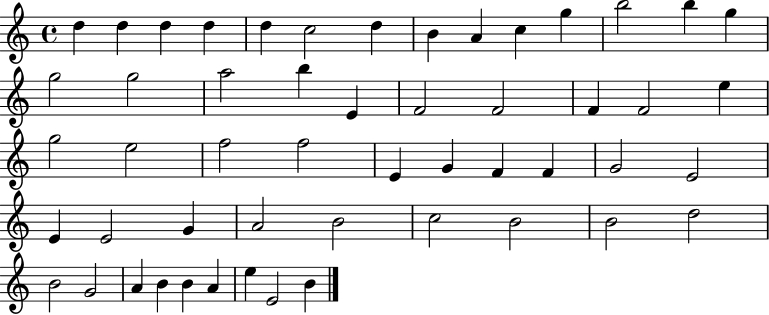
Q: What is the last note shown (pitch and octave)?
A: B4